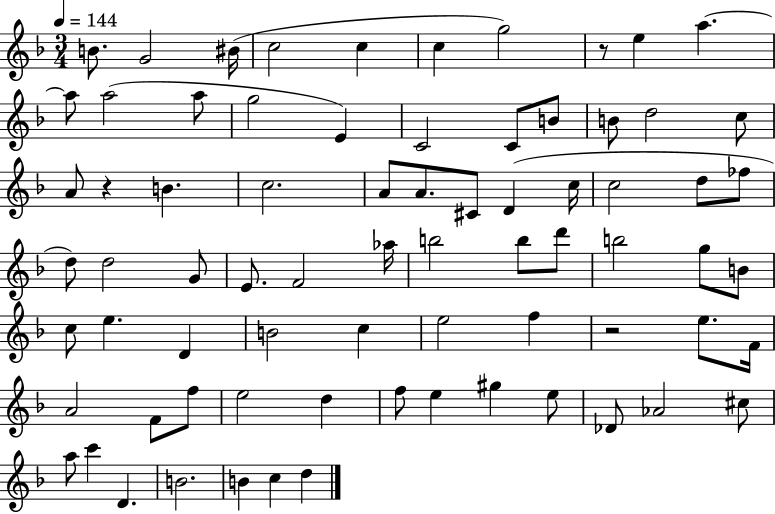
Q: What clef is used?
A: treble